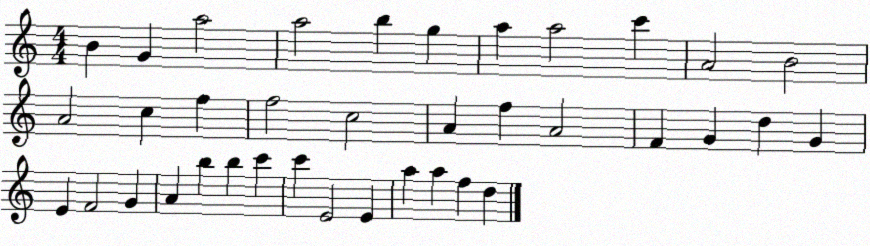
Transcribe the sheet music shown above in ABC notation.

X:1
T:
M:4/4
L:1/8
K:C
B2 G2 a4 | a4 b2 g2 | a2 a4 c'2 | A4 B4 |
A4 c2 f2 | f4 c4 | A2 f2 A4 | F2 G2 d2 G2 |
E2 F4 G2 | A2 b2 b2 c'2 | c'2 E4 E2 | a2 a2 f2 d2 |]